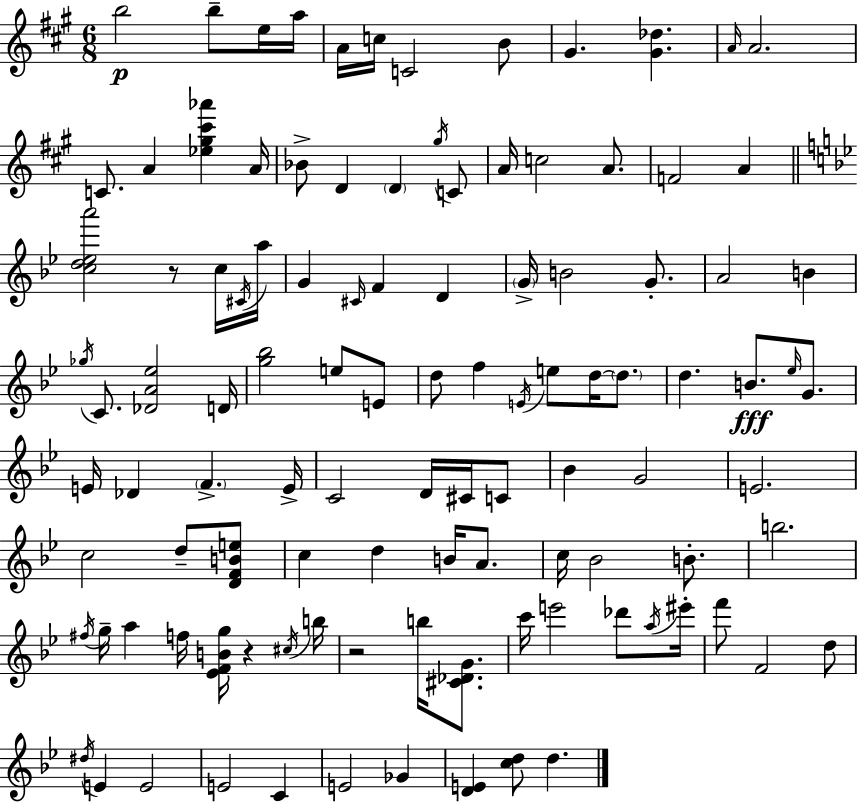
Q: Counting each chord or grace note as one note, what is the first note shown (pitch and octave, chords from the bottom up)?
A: B5